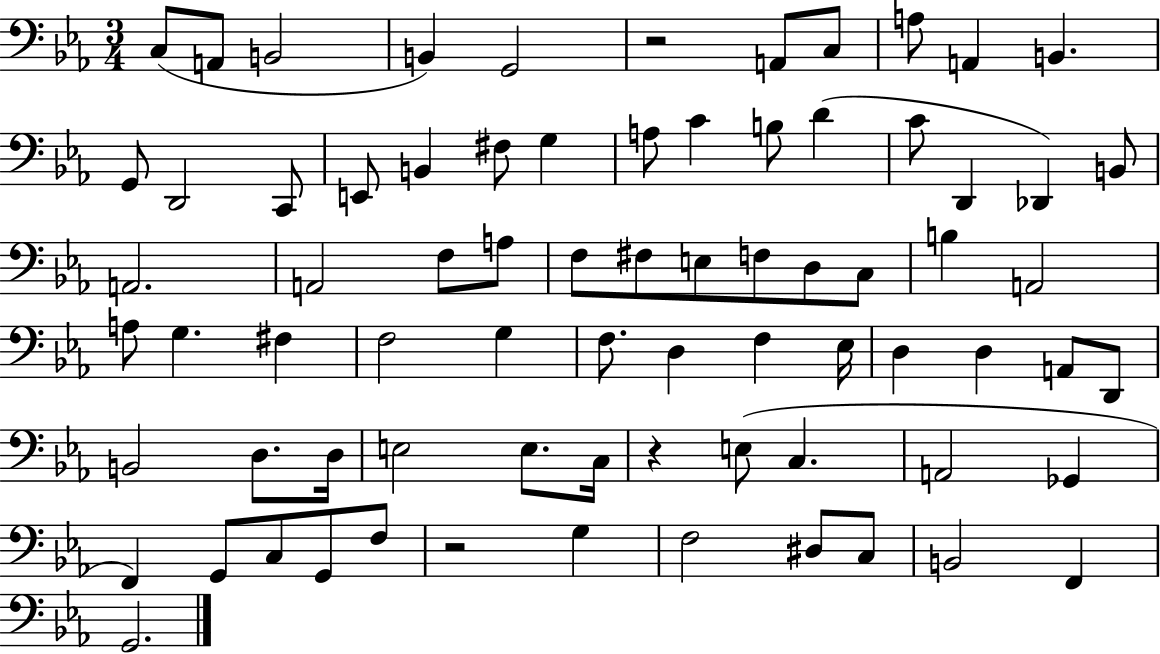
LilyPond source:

{
  \clef bass
  \numericTimeSignature
  \time 3/4
  \key ees \major
  c8( a,8 b,2 | b,4) g,2 | r2 a,8 c8 | a8 a,4 b,4. | \break g,8 d,2 c,8 | e,8 b,4 fis8 g4 | a8 c'4 b8 d'4( | c'8 d,4 des,4) b,8 | \break a,2. | a,2 f8 a8 | f8 fis8 e8 f8 d8 c8 | b4 a,2 | \break a8 g4. fis4 | f2 g4 | f8. d4 f4 ees16 | d4 d4 a,8 d,8 | \break b,2 d8. d16 | e2 e8. c16 | r4 e8( c4. | a,2 ges,4 | \break f,4) g,8 c8 g,8 f8 | r2 g4 | f2 dis8 c8 | b,2 f,4 | \break g,2. | \bar "|."
}